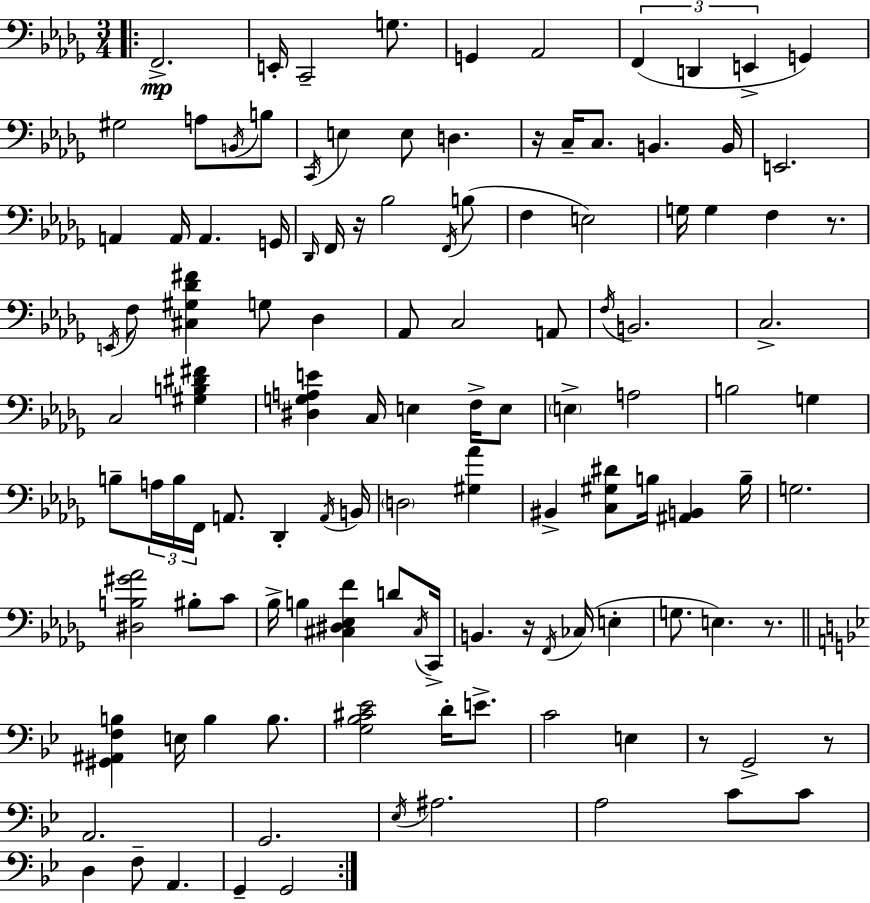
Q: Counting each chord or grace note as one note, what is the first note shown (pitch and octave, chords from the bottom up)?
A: F2